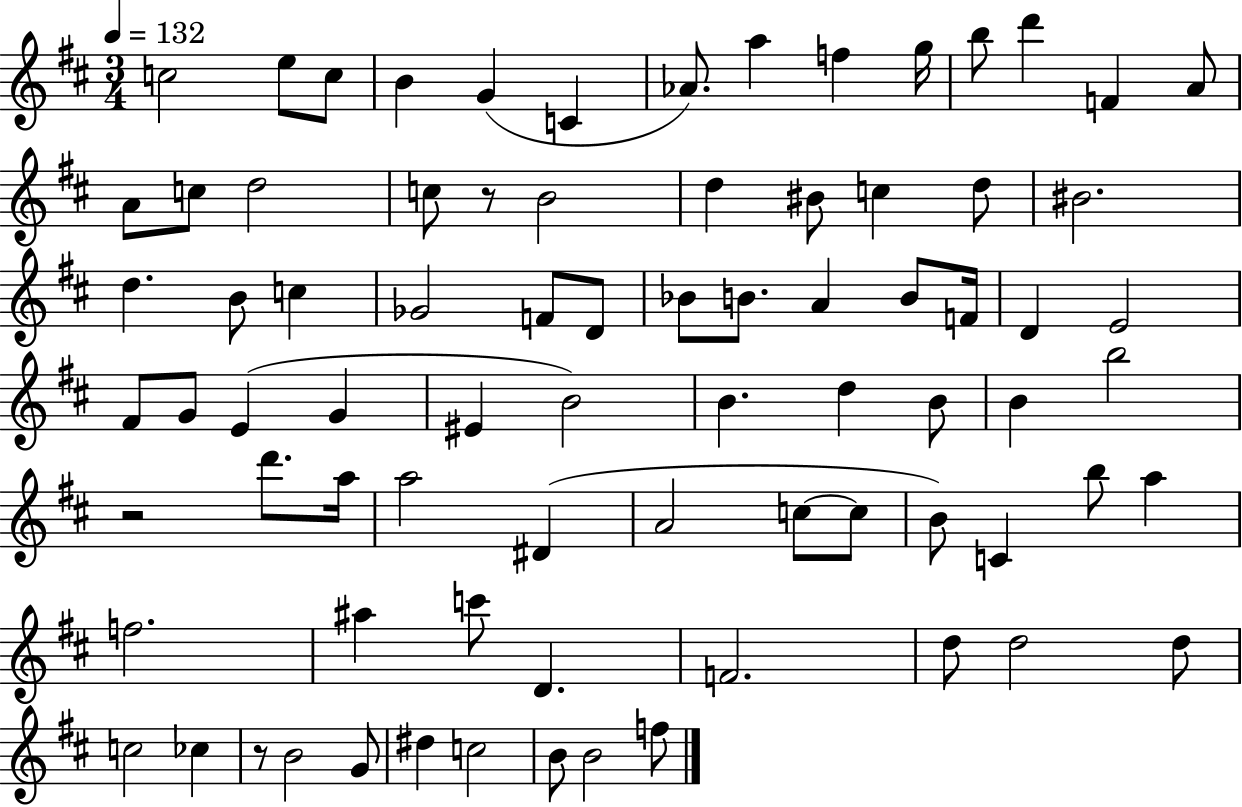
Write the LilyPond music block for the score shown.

{
  \clef treble
  \numericTimeSignature
  \time 3/4
  \key d \major
  \tempo 4 = 132
  c''2 e''8 c''8 | b'4 g'4( c'4 | aes'8.) a''4 f''4 g''16 | b''8 d'''4 f'4 a'8 | \break a'8 c''8 d''2 | c''8 r8 b'2 | d''4 bis'8 c''4 d''8 | bis'2. | \break d''4. b'8 c''4 | ges'2 f'8 d'8 | bes'8 b'8. a'4 b'8 f'16 | d'4 e'2 | \break fis'8 g'8 e'4( g'4 | eis'4 b'2) | b'4. d''4 b'8 | b'4 b''2 | \break r2 d'''8. a''16 | a''2 dis'4( | a'2 c''8~ c''8 | b'8) c'4 b''8 a''4 | \break f''2. | ais''4 c'''8 d'4. | f'2. | d''8 d''2 d''8 | \break c''2 ces''4 | r8 b'2 g'8 | dis''4 c''2 | b'8 b'2 f''8 | \break \bar "|."
}